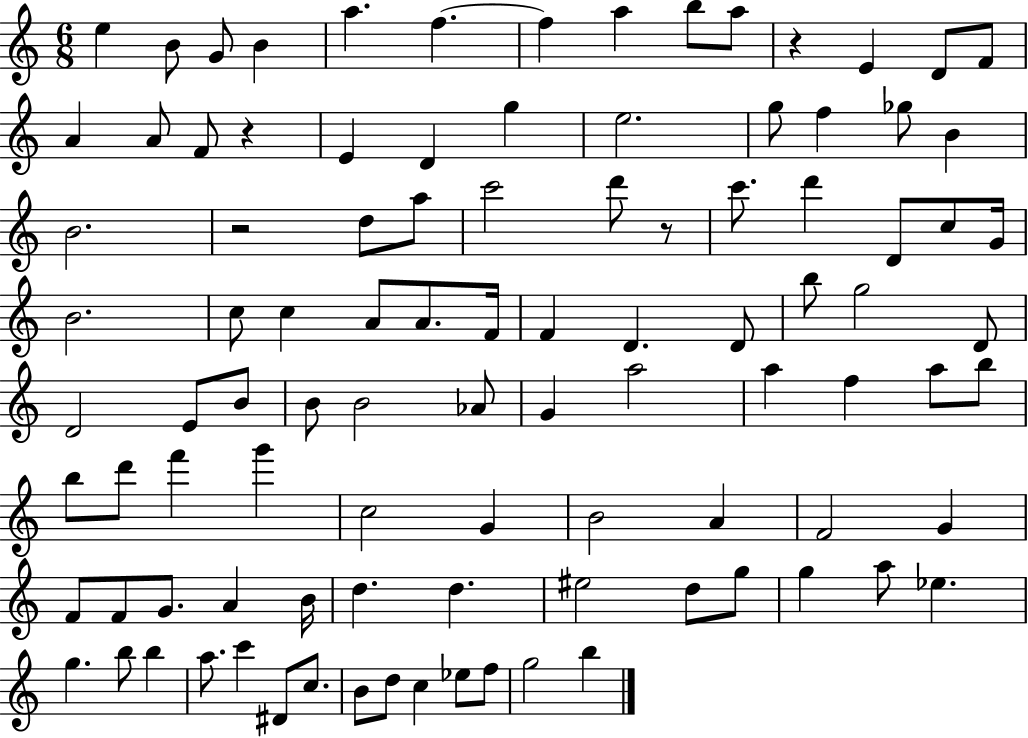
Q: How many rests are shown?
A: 4